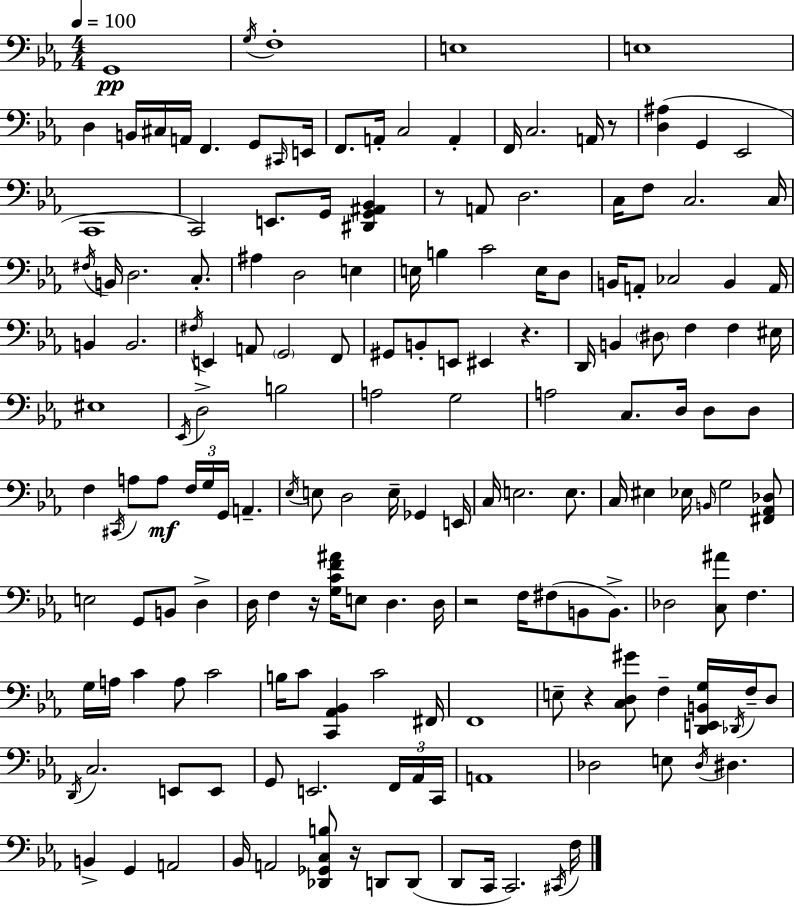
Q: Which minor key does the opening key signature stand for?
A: C minor